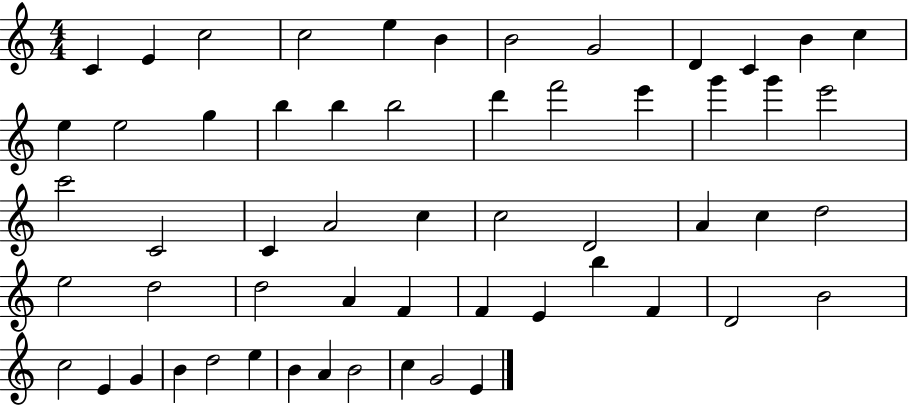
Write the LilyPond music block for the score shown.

{
  \clef treble
  \numericTimeSignature
  \time 4/4
  \key c \major
  c'4 e'4 c''2 | c''2 e''4 b'4 | b'2 g'2 | d'4 c'4 b'4 c''4 | \break e''4 e''2 g''4 | b''4 b''4 b''2 | d'''4 f'''2 e'''4 | g'''4 g'''4 e'''2 | \break c'''2 c'2 | c'4 a'2 c''4 | c''2 d'2 | a'4 c''4 d''2 | \break e''2 d''2 | d''2 a'4 f'4 | f'4 e'4 b''4 f'4 | d'2 b'2 | \break c''2 e'4 g'4 | b'4 d''2 e''4 | b'4 a'4 b'2 | c''4 g'2 e'4 | \break \bar "|."
}